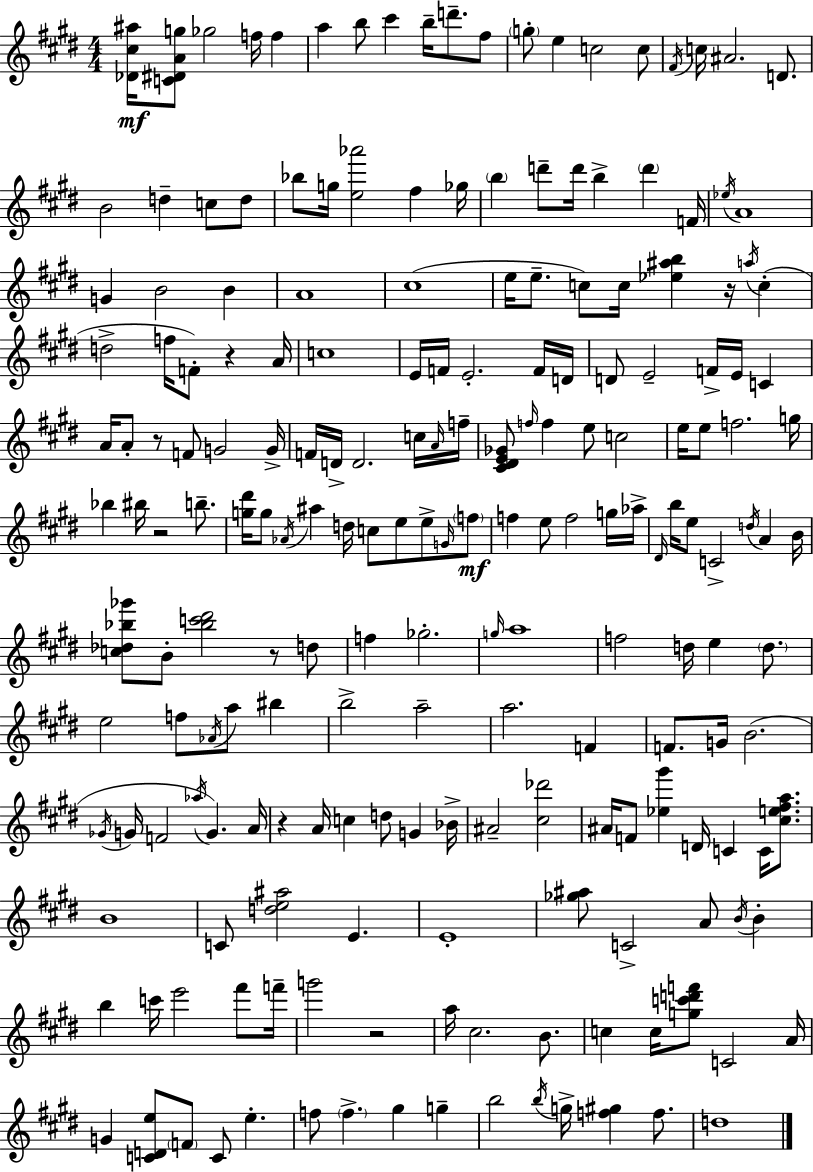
[Db4,C#5,A#5]/s [C4,D#4,A4,G5]/e Gb5/h F5/s F5/q A5/q B5/e C#6/q B5/s D6/e. F#5/e G5/e E5/q C5/h C5/e {F#4/s} C5/s A#4/h. D4/e. B4/h D5/q C5/e D5/e Bb5/e G5/s [E5,Ab6]/h F#5/q Gb5/s B5/q D6/e D6/s B5/q D6/q F4/s {Eb5/s} A4/w G4/q B4/h B4/q A4/w C#5/w E5/s E5/e. C5/e C5/s [Eb5,A#5,B5]/q R/s {A5/s} C5/q D5/h F5/s F4/e R/q A4/s C5/w E4/s F4/s E4/h. F4/s D4/s D4/e E4/h F4/s E4/s C4/q A4/s A4/e R/e F4/e G4/h G4/s F4/s D4/s D4/h. C5/s {A4/s} F5/s [C#4,D#4,E4,Gb4]/e {F5/s} F5/q E5/e C5/h E5/s E5/e F5/h. G5/s Bb5/q B#5/s R/h B5/e. [G5,D#6]/s G5/e {Ab4/s} A#5/q D5/s C5/e E5/e E5/e {G4/s} F5/e F5/q E5/e F5/h G5/s Ab5/s {D#4/s} B5/s E5/e C4/h {D5/s} A4/q B4/s [C5,Db5,Bb5,Gb6]/e B4/e [Bb5,C6,D#6]/h R/e D5/e F5/q Gb5/h. {G5/s} A5/w F5/h D5/s E5/q D5/e. E5/h F5/e {Ab4/s} A5/e B#5/q B5/h A5/h A5/h. F4/q F4/e. G4/s B4/h. {Gb4/s} G4/s F4/h {Ab5/s} G4/q. A4/s R/q A4/s C5/q D5/e G4/q Bb4/s A#4/h [C#5,Db6]/h A#4/s F4/e [Eb5,G#6]/q D4/s C4/q C4/s [C#5,E5,F#5,A5]/e. B4/w C4/e [D5,E5,A#5]/h E4/q. E4/w [Gb5,A#5]/e C4/h A4/e {B4/s} B4/q B5/q C6/s E6/h F#6/e F6/s G6/h R/h A5/s C#5/h. B4/e. C5/q C5/s [G5,C6,D6,F6]/e C4/h A4/s G4/q [C4,D4,E5]/e F4/e C4/e E5/q. F5/e F5/q. G#5/q G5/q B5/h {B5/s} G5/s [F5,G#5]/q F5/e. D5/w